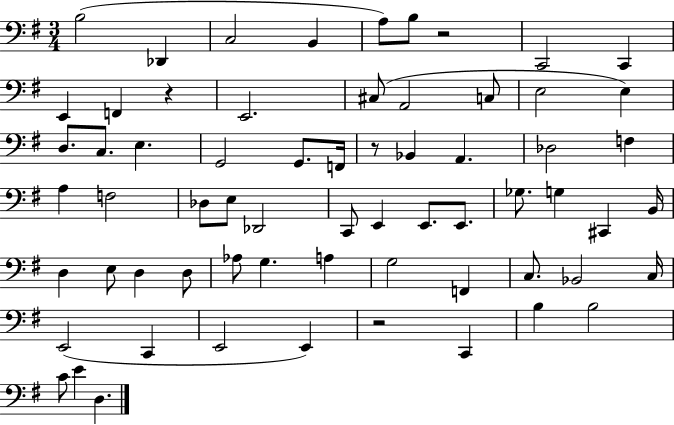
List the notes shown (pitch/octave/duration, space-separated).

B3/h Db2/q C3/h B2/q A3/e B3/e R/h C2/h C2/q E2/q F2/q R/q E2/h. C#3/e A2/h C3/e E3/h E3/q D3/e. C3/e. E3/q. G2/h G2/e. F2/s R/e Bb2/q A2/q. Db3/h F3/q A3/q F3/h Db3/e E3/e Db2/h C2/e E2/q E2/e. E2/e. Gb3/e. G3/q C#2/q B2/s D3/q E3/e D3/q D3/e Ab3/e G3/q. A3/q G3/h F2/q C3/e. Bb2/h C3/s E2/h C2/q E2/h E2/q R/h C2/q B3/q B3/h C4/e E4/q D3/q.